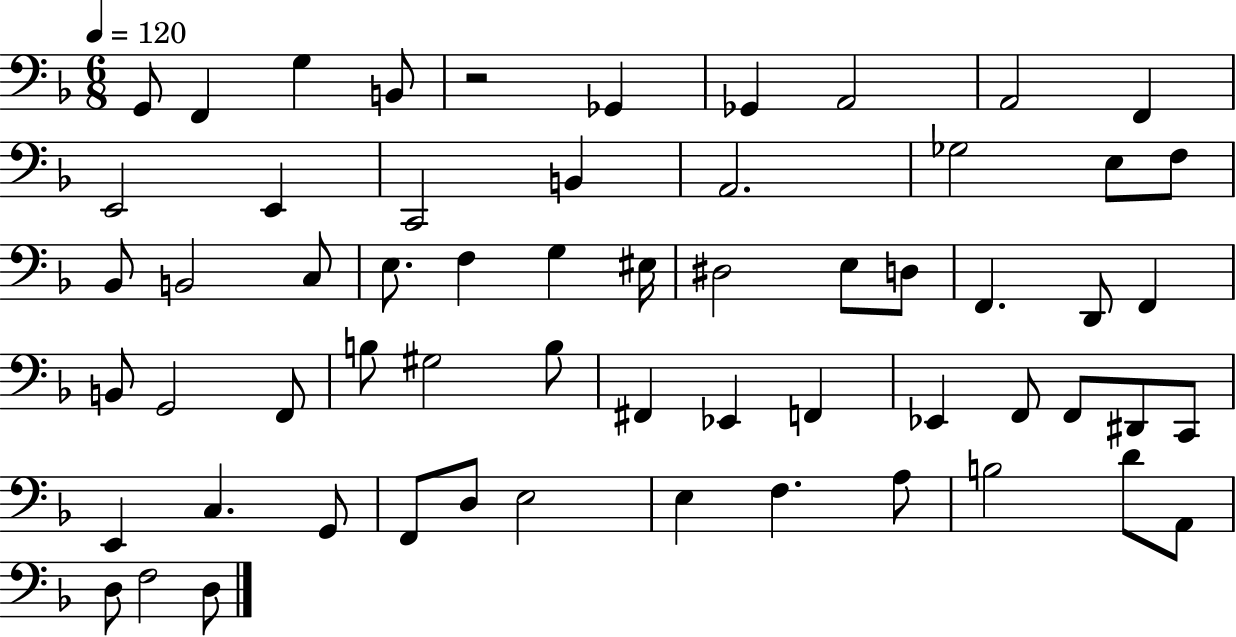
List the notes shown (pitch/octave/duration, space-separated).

G2/e F2/q G3/q B2/e R/h Gb2/q Gb2/q A2/h A2/h F2/q E2/h E2/q C2/h B2/q A2/h. Gb3/h E3/e F3/e Bb2/e B2/h C3/e E3/e. F3/q G3/q E#3/s D#3/h E3/e D3/e F2/q. D2/e F2/q B2/e G2/h F2/e B3/e G#3/h B3/e F#2/q Eb2/q F2/q Eb2/q F2/e F2/e D#2/e C2/e E2/q C3/q. G2/e F2/e D3/e E3/h E3/q F3/q. A3/e B3/h D4/e A2/e D3/e F3/h D3/e